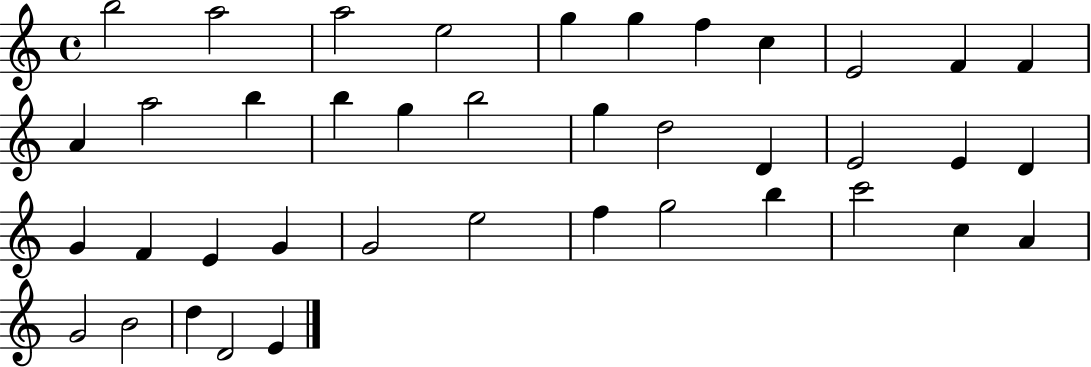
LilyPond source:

{
  \clef treble
  \time 4/4
  \defaultTimeSignature
  \key c \major
  b''2 a''2 | a''2 e''2 | g''4 g''4 f''4 c''4 | e'2 f'4 f'4 | \break a'4 a''2 b''4 | b''4 g''4 b''2 | g''4 d''2 d'4 | e'2 e'4 d'4 | \break g'4 f'4 e'4 g'4 | g'2 e''2 | f''4 g''2 b''4 | c'''2 c''4 a'4 | \break g'2 b'2 | d''4 d'2 e'4 | \bar "|."
}